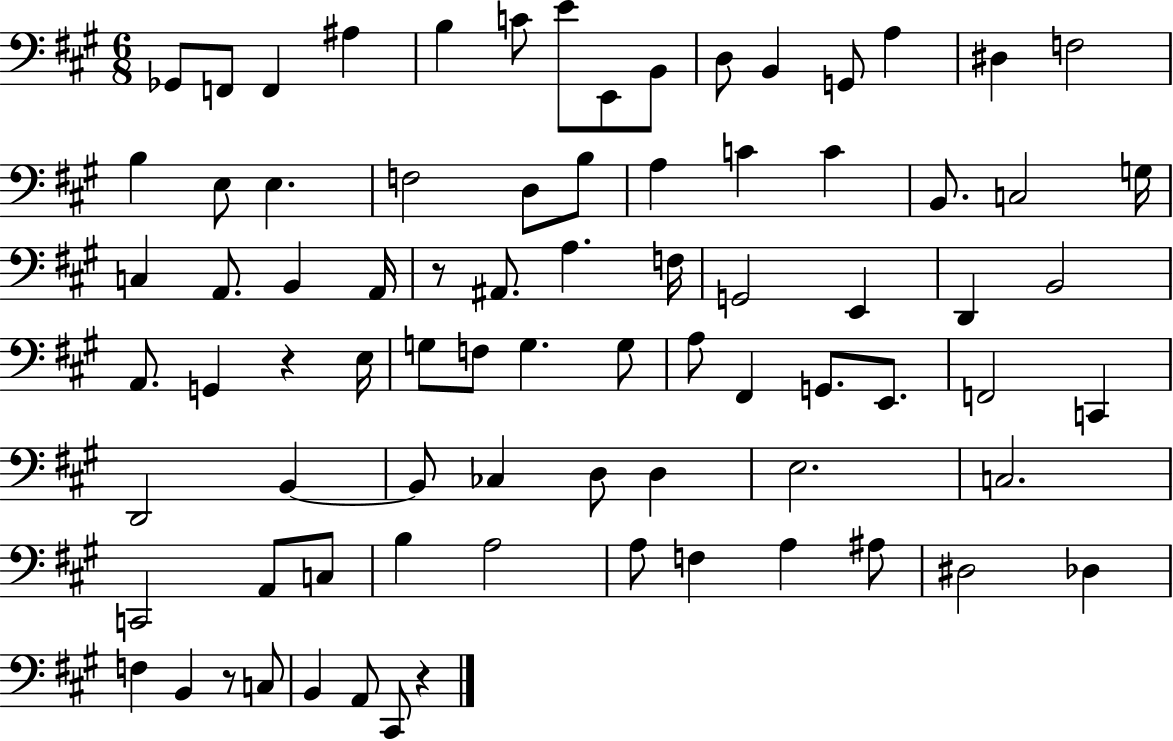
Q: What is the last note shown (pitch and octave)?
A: C#2